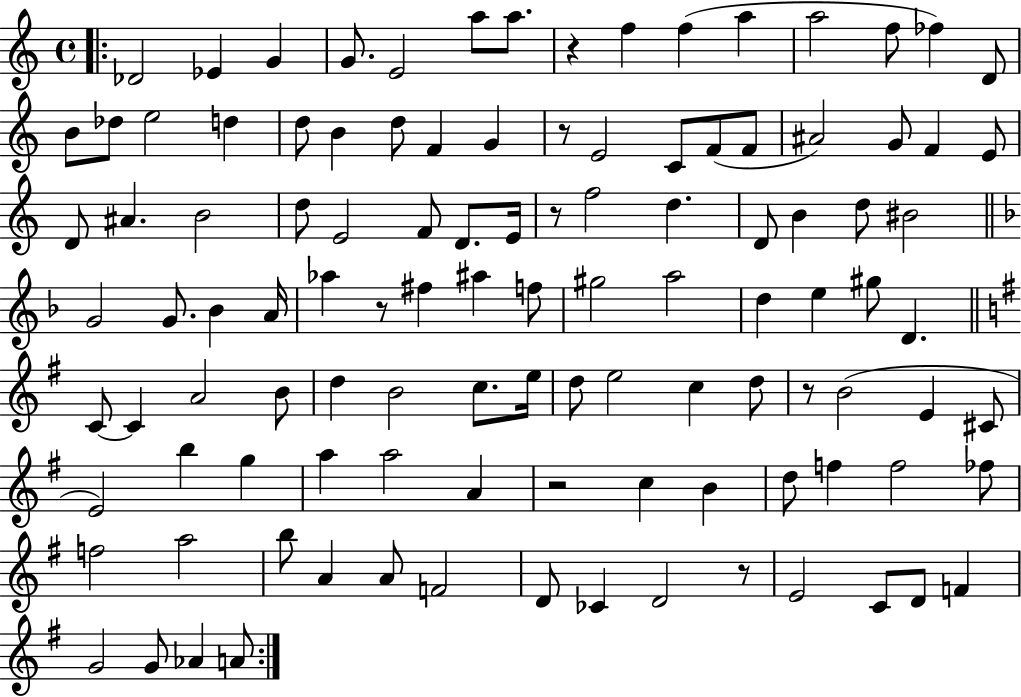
{
  \clef treble
  \time 4/4
  \defaultTimeSignature
  \key c \major
  \repeat volta 2 { \bar ".|:" des'2 ees'4 g'4 | g'8. e'2 a''8 a''8. | r4 f''4 f''4( a''4 | a''2 f''8 fes''4) d'8 | \break b'8 des''8 e''2 d''4 | d''8 b'4 d''8 f'4 g'4 | r8 e'2 c'8 f'8( f'8 | ais'2) g'8 f'4 e'8 | \break d'8 ais'4. b'2 | d''8 e'2 f'8 d'8. e'16 | r8 f''2 d''4. | d'8 b'4 d''8 bis'2 | \break \bar "||" \break \key f \major g'2 g'8. bes'4 a'16 | aes''4 r8 fis''4 ais''4 f''8 | gis''2 a''2 | d''4 e''4 gis''8 d'4. | \break \bar "||" \break \key g \major c'8~ c'4 a'2 b'8 | d''4 b'2 c''8. e''16 | d''8 e''2 c''4 d''8 | r8 b'2( e'4 cis'8 | \break e'2) b''4 g''4 | a''4 a''2 a'4 | r2 c''4 b'4 | d''8 f''4 f''2 fes''8 | \break f''2 a''2 | b''8 a'4 a'8 f'2 | d'8 ces'4 d'2 r8 | e'2 c'8 d'8 f'4 | \break g'2 g'8 aes'4 a'8 | }
}